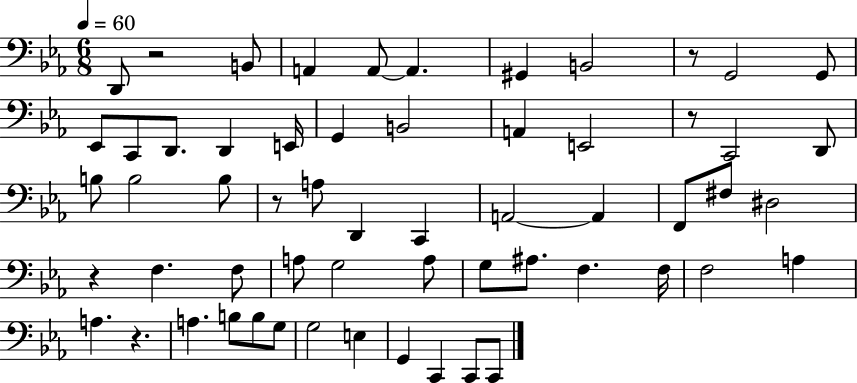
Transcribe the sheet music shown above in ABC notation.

X:1
T:
M:6/8
L:1/8
Q:1/4=60
K:Eb clef=bass
D,, z4 =B,, | =A,,2 =A,,- =A,,3 | ^G,,2 =B,,4 | z G,,4 G,, |
E,, C,, D,,3/2 D,,2 =E,,/2 | G,,2 =B,,4 | =A,,2 =E,,4 | z C,,4 D,, |
=B, =B,4 =B, | z =A, D,,2 C,,2 | =A,,4- =A,,2 | F,, ^F, ^D,4 |
z2 F,3 F, | =A, G,4 =A, | G, ^A,3/2 F,3 F,/2 | F,4 =A,2 |
=A,3 z3 | =A,3 =B, =B, G, | G,4 =E,2 | G,,2 C,,2 C,, C,, |]